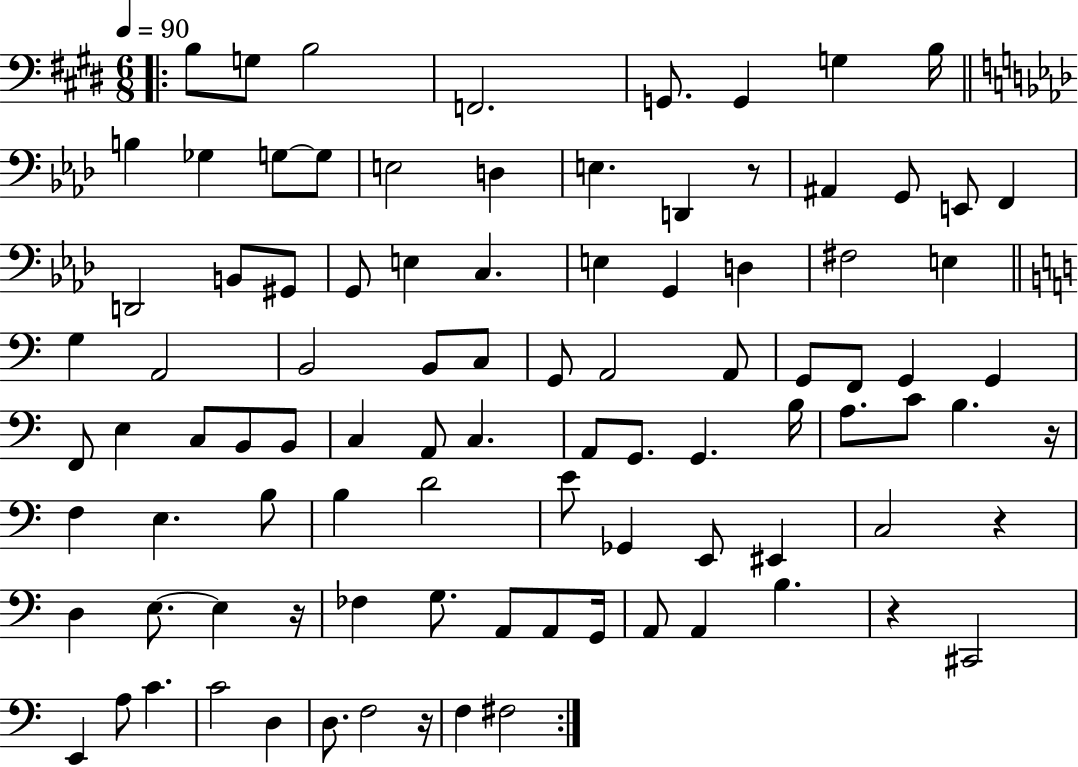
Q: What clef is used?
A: bass